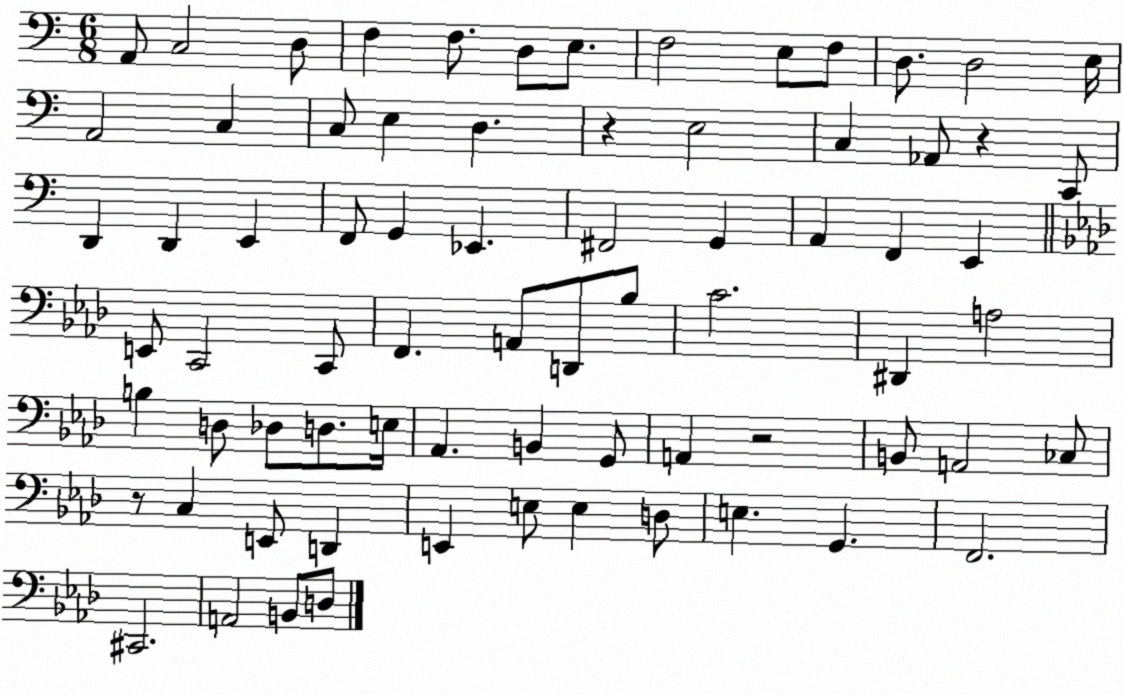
X:1
T:
M:6/8
L:1/8
K:C clef=bass
A,, C,4 D, | F,2 F,3/2 D, E,3/2 | F,4 E, F, | D,3/2 D,4 E,/2 |
A,,4 C,2 | C, E,2 D,3 | z2 E,4 | C,2 _A,, z2 C,, |
D,,2 D,,2 E,,2 | F,, G,,2 _E,,3 | ^F,,4 G,,2 | A,,2 F,,2 E,,2 ||
K:Fm clef=bass
=E,, C,,4 C,, | F,,3 =A,, =D,, B, | C6 | ^D,,2 =A,4 |
=B,2 =D, _D, =D,3/2 =E,/2 | A,,3 =B,,2 G,, | =A,,2 z4 | =B,, =A,,4 _C, |
z C,2 =E,, =D,,2 | =E,,2 =E, =E,2 =D, | =E,3 G,,3 | F,,6 |
^C,,6 | =A,,4 =B,, =D, |]